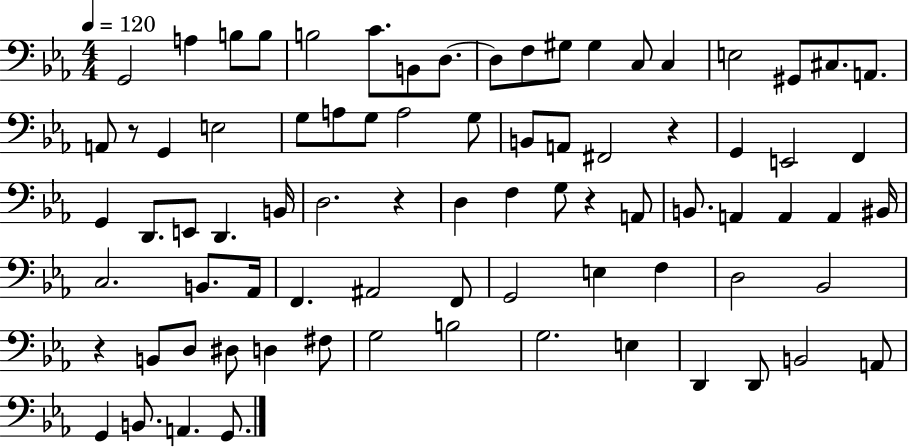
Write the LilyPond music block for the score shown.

{
  \clef bass
  \numericTimeSignature
  \time 4/4
  \key ees \major
  \tempo 4 = 120
  g,2 a4 b8 b8 | b2 c'8. b,8 d8.~ | d8 f8 gis8 gis4 c8 c4 | e2 gis,8 cis8. a,8. | \break a,8 r8 g,4 e2 | g8 a8 g8 a2 g8 | b,8 a,8 fis,2 r4 | g,4 e,2 f,4 | \break g,4 d,8. e,8 d,4. b,16 | d2. r4 | d4 f4 g8 r4 a,8 | b,8. a,4 a,4 a,4 bis,16 | \break c2. b,8. aes,16 | f,4. ais,2 f,8 | g,2 e4 f4 | d2 bes,2 | \break r4 b,8 d8 dis8 d4 fis8 | g2 b2 | g2. e4 | d,4 d,8 b,2 a,8 | \break g,4 b,8. a,4. g,8. | \bar "|."
}